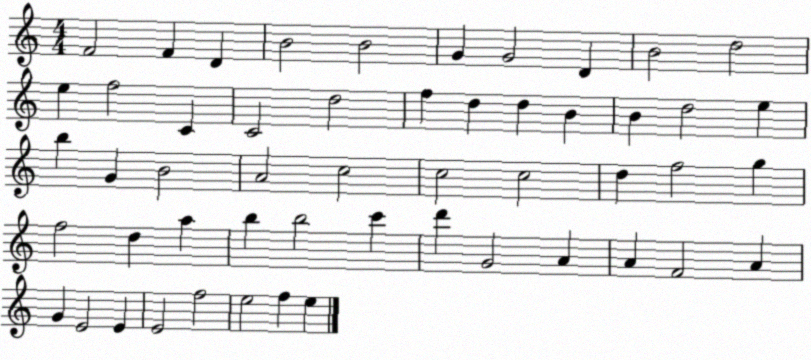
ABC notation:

X:1
T:
M:4/4
L:1/8
K:C
F4 F2 D2 | B4 B4 | G2 G4 D2 | B4 d4 |
e2 f4 C2 | C4 d4 | f2 d2 d2 B2 | B2 d4 e2 |
b2 G2 B4 | A4 c4 | c4 c4 | d2 f4 g2 |
f4 d2 a2 | b2 b4 c'2 | d'2 G4 A2 | A2 F4 A2 |
G2 E4 E2 | E4 f4 | e4 f2 e2 |]